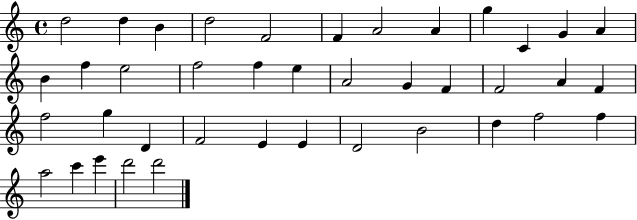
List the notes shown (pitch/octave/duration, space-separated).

D5/h D5/q B4/q D5/h F4/h F4/q A4/h A4/q G5/q C4/q G4/q A4/q B4/q F5/q E5/h F5/h F5/q E5/q A4/h G4/q F4/q F4/h A4/q F4/q F5/h G5/q D4/q F4/h E4/q E4/q D4/h B4/h D5/q F5/h F5/q A5/h C6/q E6/q D6/h D6/h